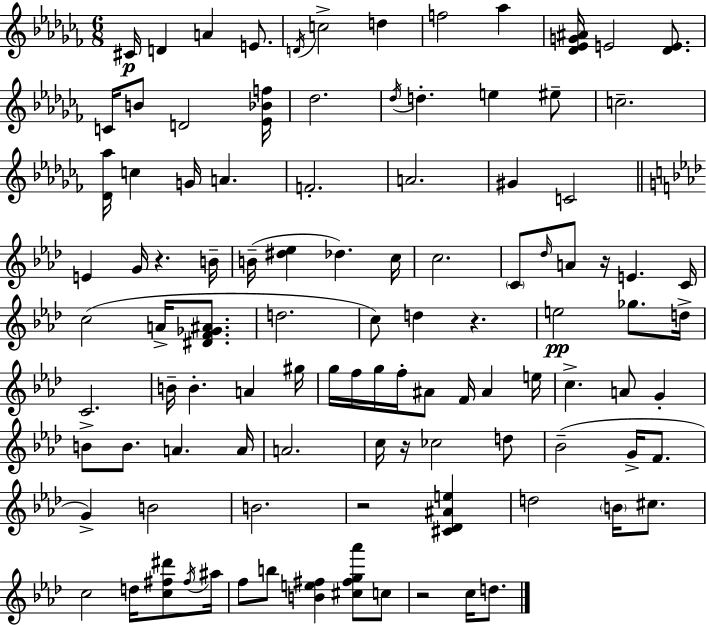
C#4/s D4/q A4/q E4/e. {D4/s} C5/h D5/q F5/h Ab5/q [Db4,Eb4,G4,A#4]/s E4/h [Db4,E4]/e. C4/s B4/e D4/h [Eb4,Bb4,F5]/s Db5/h. {Db5/s} D5/q. E5/q E#5/e C5/h. [Db4,Ab5]/s C5/q G4/s A4/q. F4/h. A4/h. G#4/q C4/h E4/q G4/s R/q. B4/s B4/s [D#5,Eb5]/q Db5/q. C5/s C5/h. C4/e {Db5/s} A4/e R/s E4/q. C4/s C5/h A4/s [D#4,F4,Gb4,A#4]/e. D5/h. C5/e D5/q R/q. E5/h Gb5/e. D5/s C4/h. B4/s B4/q. A4/q G#5/s G5/s F5/s G5/s F5/s A#4/e F4/s A#4/q E5/s C5/q. A4/e G4/q B4/e B4/e. A4/q. A4/s A4/h. C5/s R/s Cb5/h D5/e Bb4/h G4/s F4/e. G4/q B4/h B4/h. R/h [C#4,Db4,A#4,E5]/q D5/h B4/s C#5/e. C5/h D5/s [C5,F#5,D#6]/e {F#5/s} A#5/s F5/e B5/e [B4,E5,F#5]/q [C#5,F#5,G5,Ab6]/e C5/e R/h C5/s D5/e.